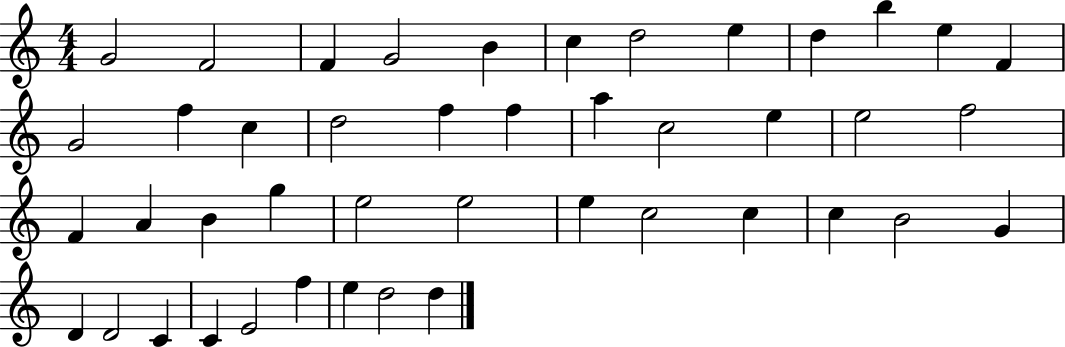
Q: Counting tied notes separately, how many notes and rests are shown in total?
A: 44